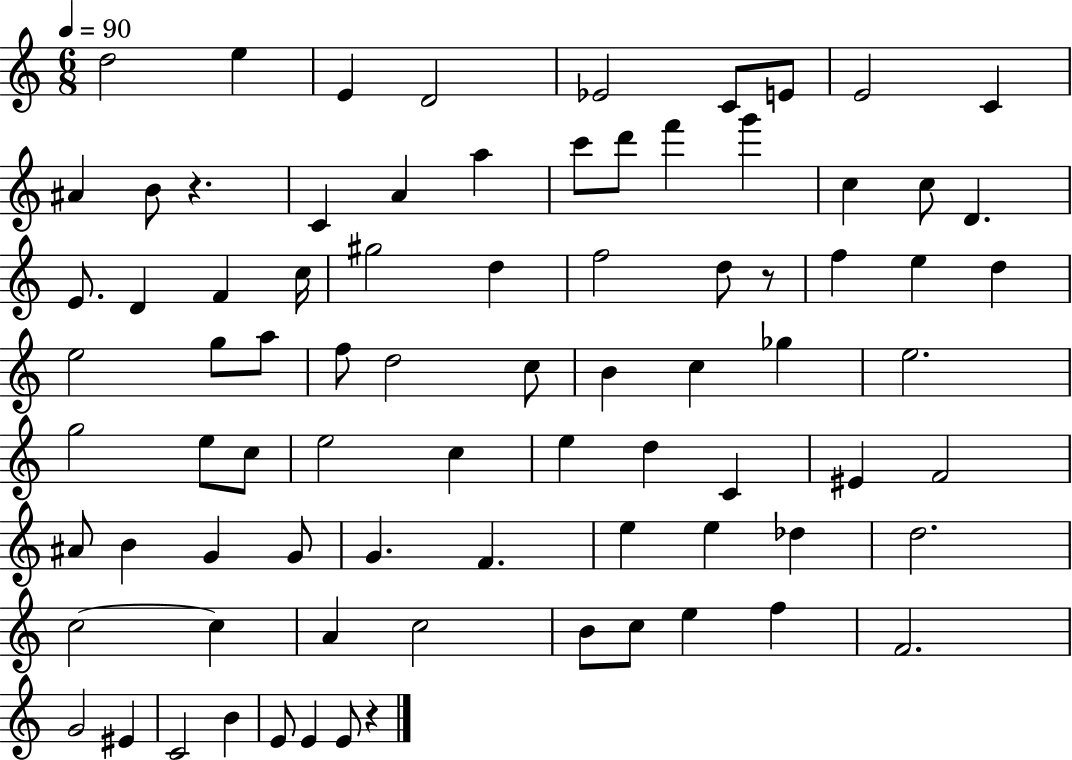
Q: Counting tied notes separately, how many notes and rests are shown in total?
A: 81